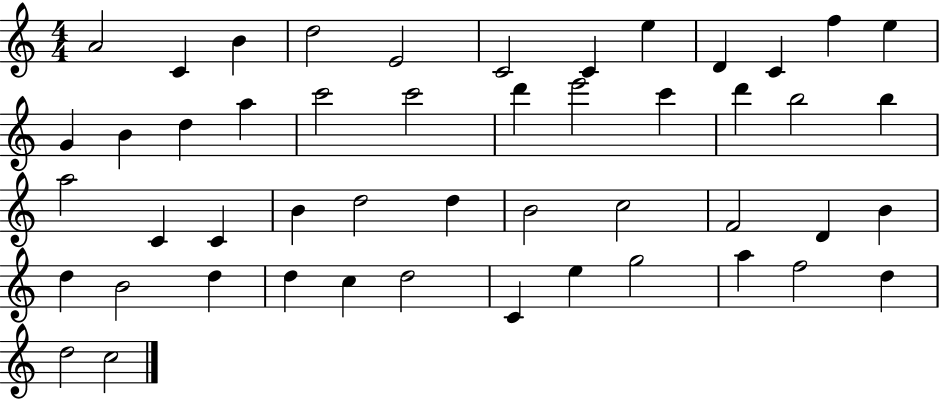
{
  \clef treble
  \numericTimeSignature
  \time 4/4
  \key c \major
  a'2 c'4 b'4 | d''2 e'2 | c'2 c'4 e''4 | d'4 c'4 f''4 e''4 | \break g'4 b'4 d''4 a''4 | c'''2 c'''2 | d'''4 e'''2 c'''4 | d'''4 b''2 b''4 | \break a''2 c'4 c'4 | b'4 d''2 d''4 | b'2 c''2 | f'2 d'4 b'4 | \break d''4 b'2 d''4 | d''4 c''4 d''2 | c'4 e''4 g''2 | a''4 f''2 d''4 | \break d''2 c''2 | \bar "|."
}